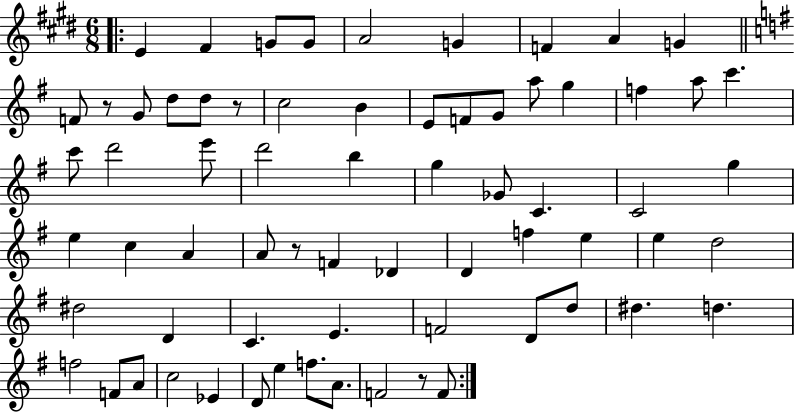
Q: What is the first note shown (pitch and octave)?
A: E4